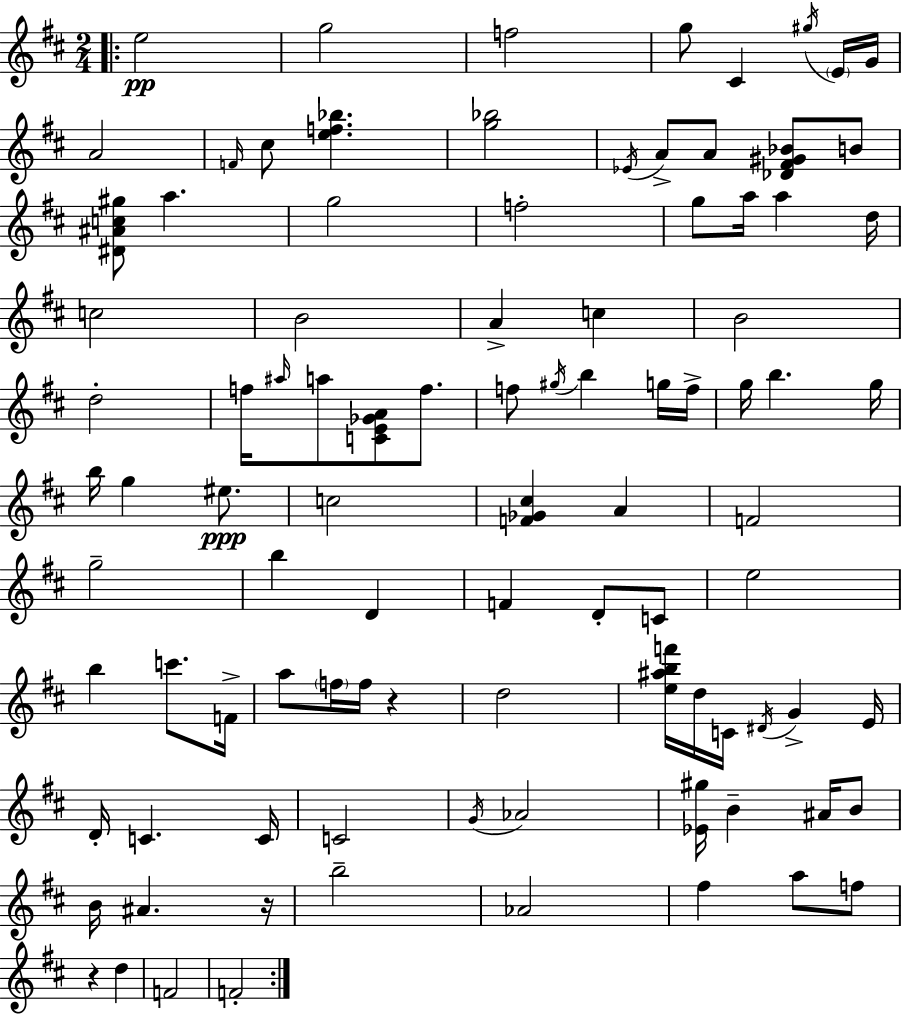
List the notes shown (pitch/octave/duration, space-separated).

E5/h G5/h F5/h G5/e C#4/q {G#5/s} E4/s G4/s A4/h {F4/s} C#5/e [E5,F5,Bb5]/q. [G5,Bb5]/h {Eb4/s} A4/e A4/e [Db4,F#4,G#4,Bb4]/e B4/e [D#4,A#4,C5,G#5]/e A5/q. G5/h F5/h G5/e A5/s A5/q D5/s C5/h B4/h A4/q C5/q B4/h D5/h F5/s {A#5/s} A5/e [C4,E4,Gb4,A4]/e F5/e. F5/e {G#5/s} B5/q G5/s F5/s G5/s B5/q. G5/s B5/s G5/q E#5/e. C5/h [F4,Gb4,C#5]/q A4/q F4/h G5/h B5/q D4/q F4/q D4/e C4/e E5/h B5/q C6/e. F4/s A5/e F5/s F5/s R/q D5/h [E5,A#5,B5,F6]/s D5/s C4/s {D#4/s} G4/q E4/s D4/s C4/q. C4/s C4/h {G4/s} Ab4/h [Eb4,G#5]/s B4/q A#4/s B4/e B4/s A#4/q. R/s B5/h Ab4/h F#5/q A5/e F5/e R/q D5/q F4/h F4/h